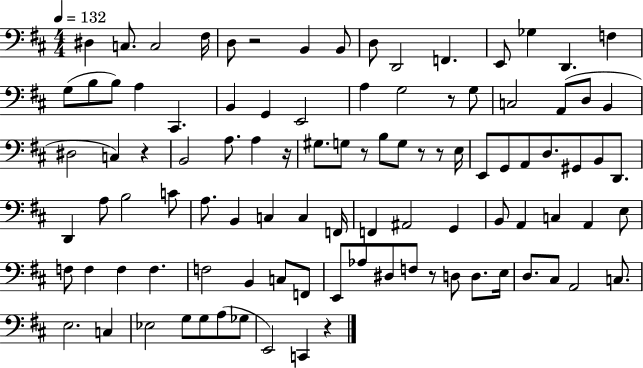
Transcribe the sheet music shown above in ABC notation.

X:1
T:
M:4/4
L:1/8
Q:1/4=132
K:D clef=bass
^D,2 =C,3/2 =C,4 F,/2 | D, z4 B,,2 B,, | D, D,,4 =F,,3 | E,, _G,2 D,,3 =F,2 |
(G, B, B,) A,2 C,,3 | B,,2 G,,2 E,,4 | A,2 G,4 z G, | =C,4 (A,, D, B,,2 |
^D,4 =C,2) z2 | B,,4 A,3/2 A,2 z/2 | ^G,3/2 =G, z B, =G, z z E,/2 | E,, G,, A,, D,3/2 ^G,, B,, D,,3/2 |
D,,2 A, B,4 =C | A,3/2 B,,2 =C,2 =C,2 =F,,/2 | =F,,2 ^A,,4 G,,2 | B,, A,,2 =C,2 A,,2 E, |
=F, =F,2 =F,2 =F,3 | =F,4 B,,2 =C, =F,, | E,, _A, ^D, =F, z =D, =D,3/2 E,/2 | D,3/2 C, A,,4 =C,3/2 |
E,6 =C,2 | _E,4 G, G, (A, _G, | E,,4) =C,,2 z2 |]